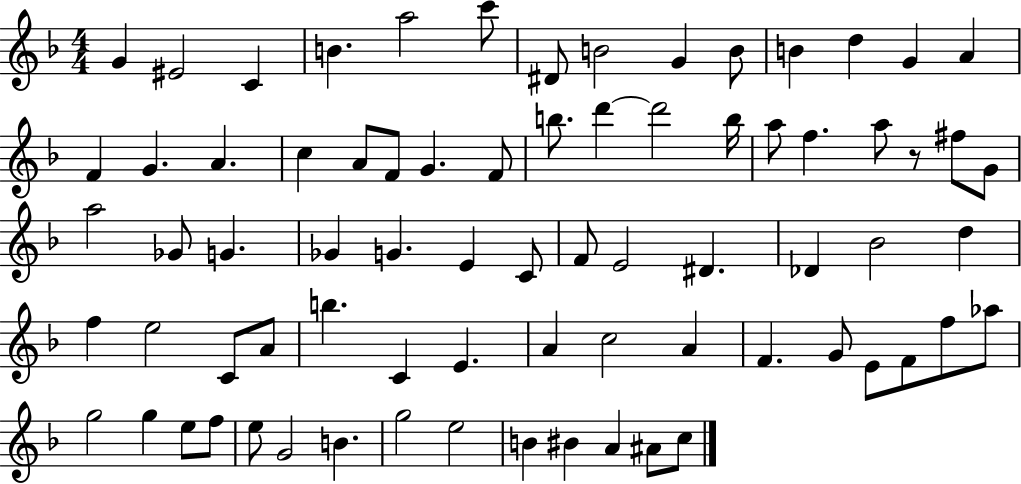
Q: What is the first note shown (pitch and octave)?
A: G4